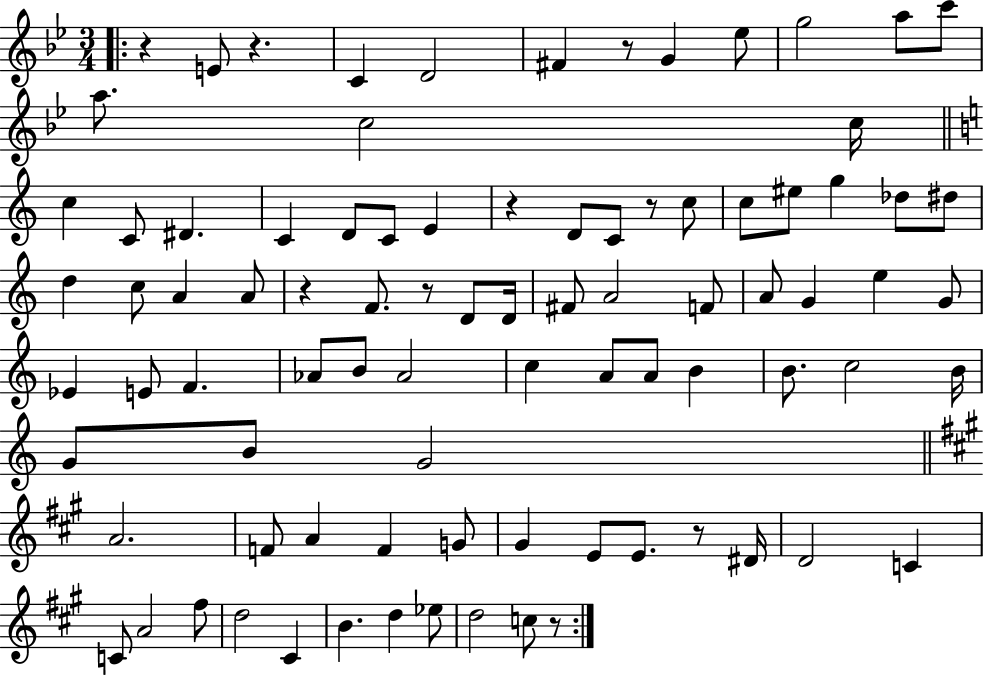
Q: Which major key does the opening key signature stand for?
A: Bb major